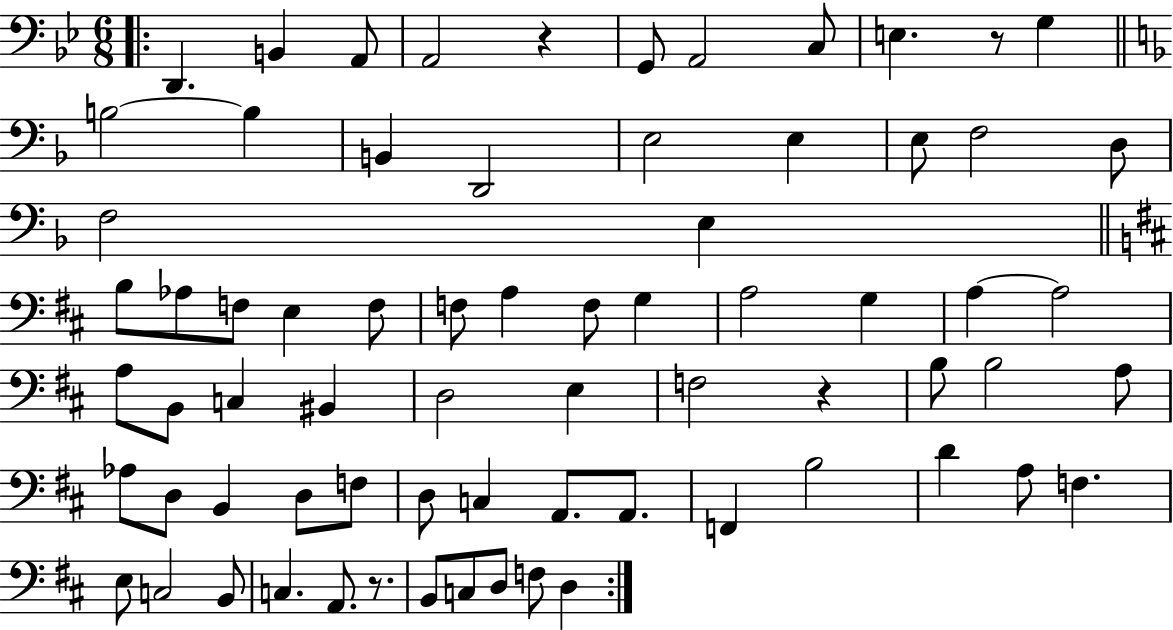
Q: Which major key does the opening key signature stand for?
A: Bb major